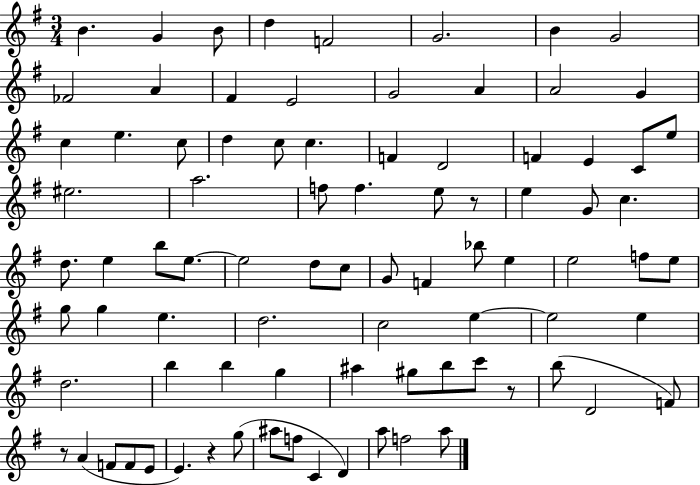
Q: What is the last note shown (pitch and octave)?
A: A5